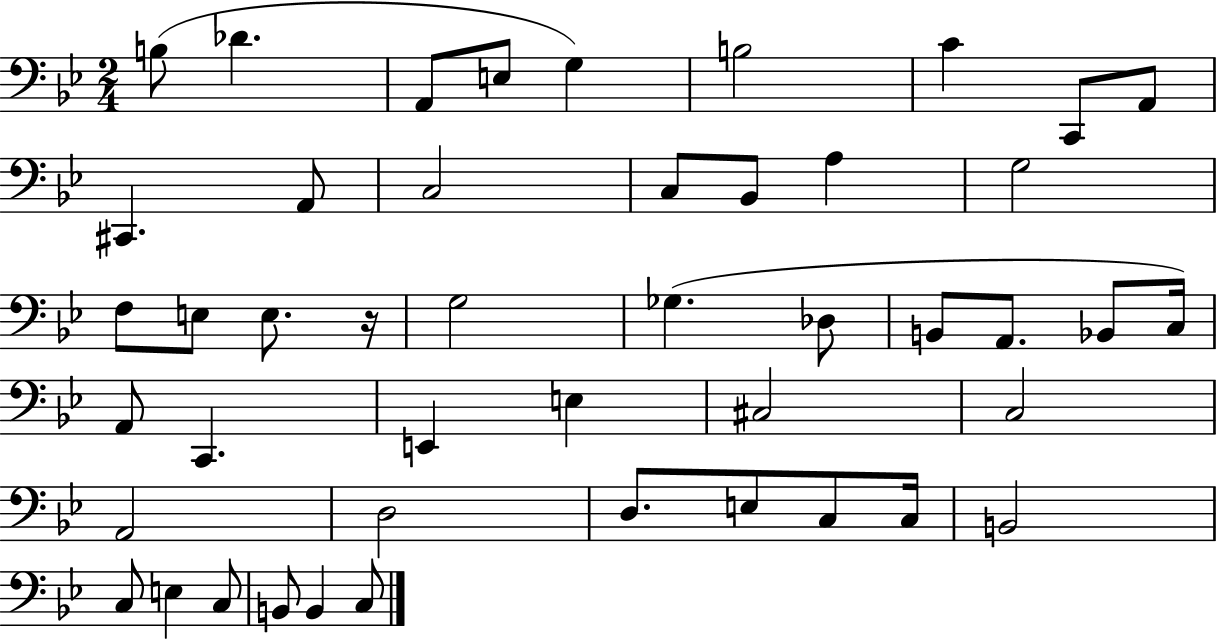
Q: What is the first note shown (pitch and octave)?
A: B3